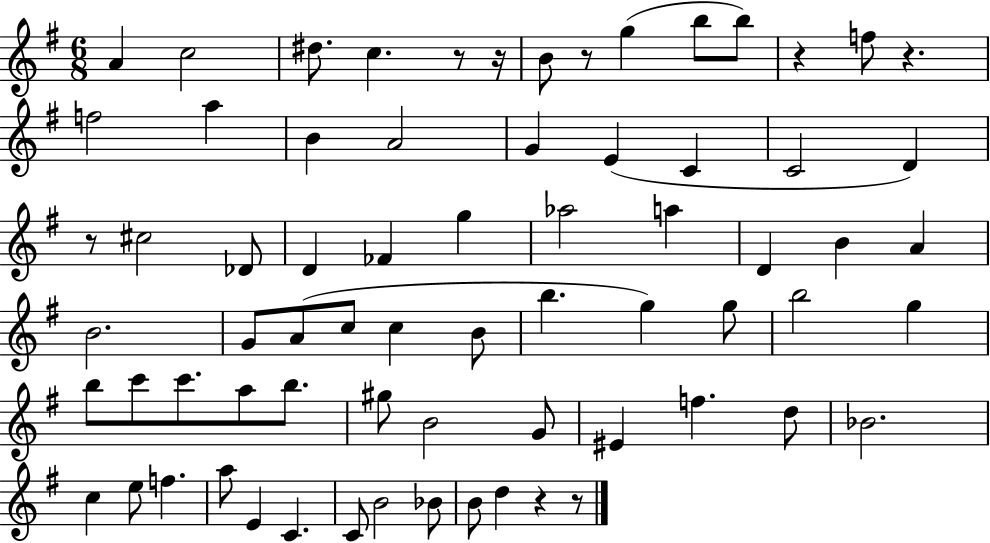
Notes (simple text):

A4/q C5/h D#5/e. C5/q. R/e R/s B4/e R/e G5/q B5/e B5/e R/q F5/e R/q. F5/h A5/q B4/q A4/h G4/q E4/q C4/q C4/h D4/q R/e C#5/h Db4/e D4/q Fb4/q G5/q Ab5/h A5/q D4/q B4/q A4/q B4/h. G4/e A4/e C5/e C5/q B4/e B5/q. G5/q G5/e B5/h G5/q B5/e C6/e C6/e. A5/e B5/e. G#5/e B4/h G4/e E#4/q F5/q. D5/e Bb4/h. C5/q E5/e F5/q. A5/e E4/q C4/q. C4/e B4/h Bb4/e B4/e D5/q R/q R/e